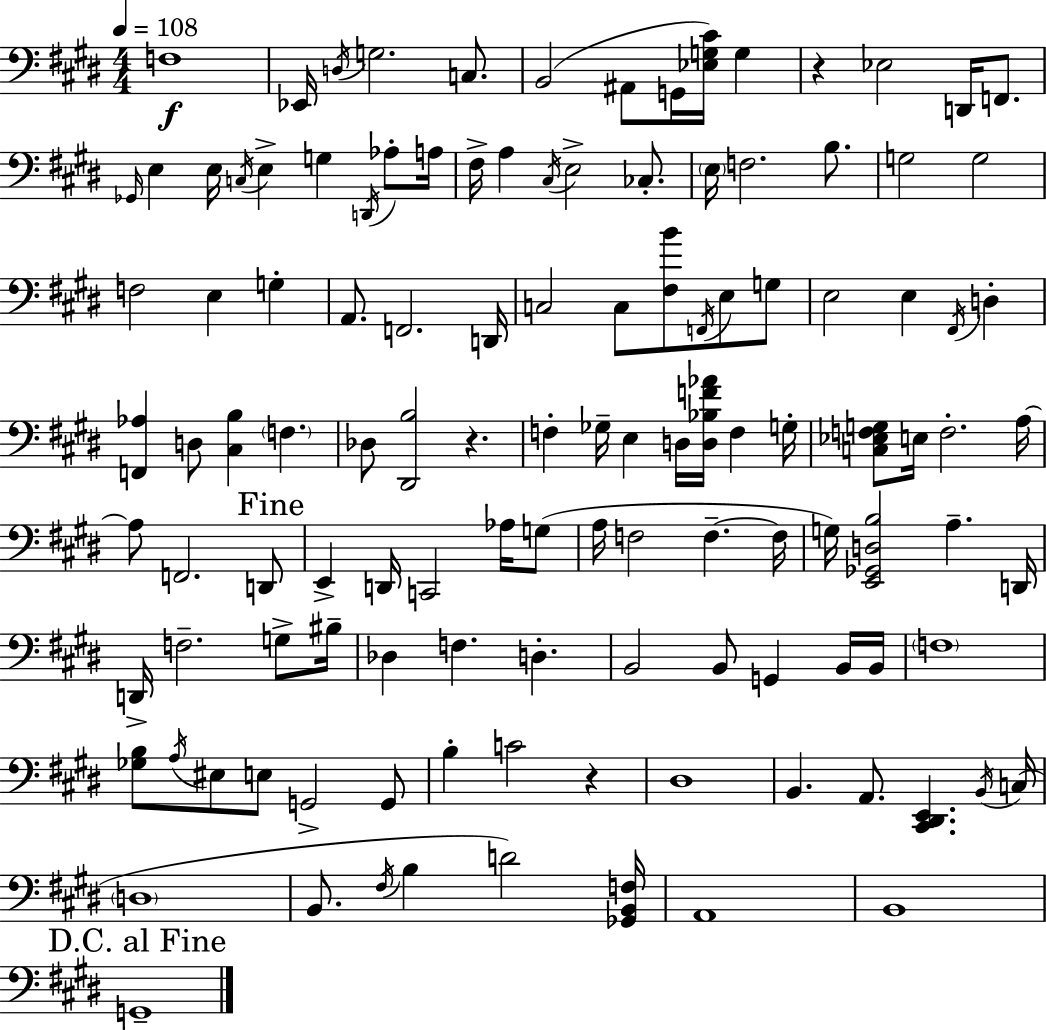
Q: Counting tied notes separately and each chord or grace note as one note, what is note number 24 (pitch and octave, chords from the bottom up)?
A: A3